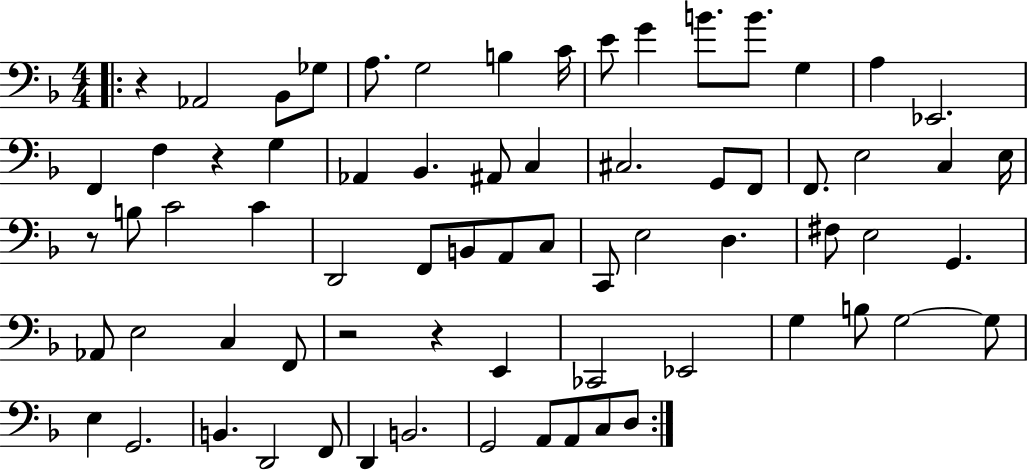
R/q Ab2/h Bb2/e Gb3/e A3/e. G3/h B3/q C4/s E4/e G4/q B4/e. B4/e. G3/q A3/q Eb2/h. F2/q F3/q R/q G3/q Ab2/q Bb2/q. A#2/e C3/q C#3/h. G2/e F2/e F2/e. E3/h C3/q E3/s R/e B3/e C4/h C4/q D2/h F2/e B2/e A2/e C3/e C2/e E3/h D3/q. F#3/e E3/h G2/q. Ab2/e E3/h C3/q F2/e R/h R/q E2/q Cb2/h Eb2/h G3/q B3/e G3/h G3/e E3/q G2/h. B2/q. D2/h F2/e D2/q B2/h. G2/h A2/e A2/e C3/e D3/e